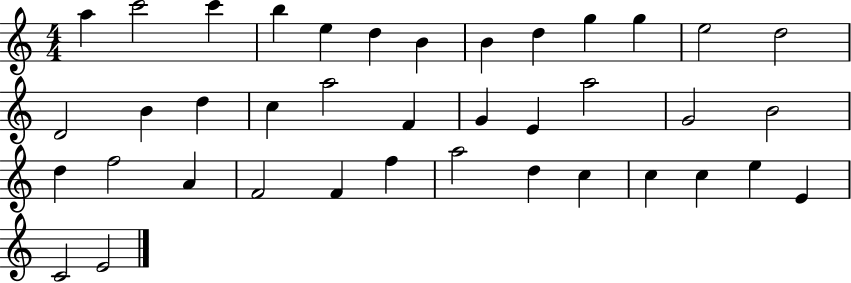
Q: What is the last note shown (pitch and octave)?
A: E4